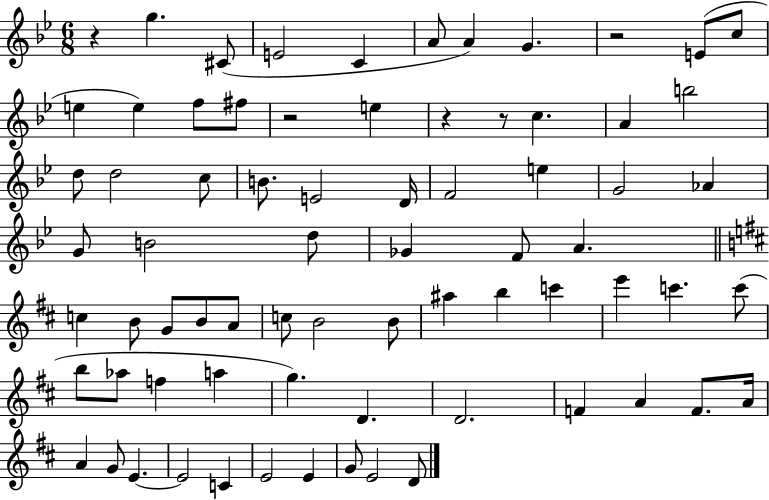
R/q G5/q. C#4/e E4/h C4/q A4/e A4/q G4/q. R/h E4/e C5/e E5/q E5/q F5/e F#5/e R/h E5/q R/q R/e C5/q. A4/q B5/h D5/e D5/h C5/e B4/e. E4/h D4/s F4/h E5/q G4/h Ab4/q G4/e B4/h D5/e Gb4/q F4/e A4/q. C5/q B4/e G4/e B4/e A4/e C5/e B4/h B4/e A#5/q B5/q C6/q E6/q C6/q. C6/e B5/e Ab5/e F5/q A5/q G5/q. D4/q. D4/h. F4/q A4/q F4/e. A4/s A4/q G4/e E4/q. E4/h C4/q E4/h E4/q G4/e E4/h D4/e